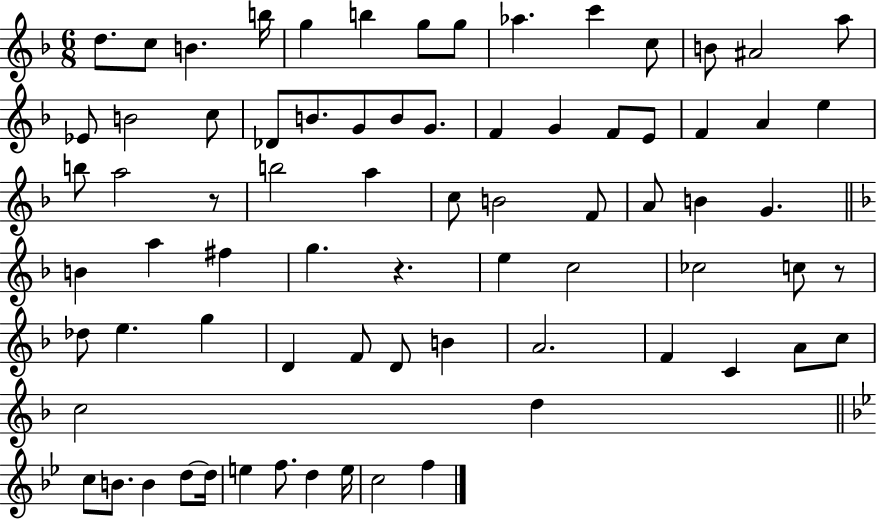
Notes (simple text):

D5/e. C5/e B4/q. B5/s G5/q B5/q G5/e G5/e Ab5/q. C6/q C5/e B4/e A#4/h A5/e Eb4/e B4/h C5/e Db4/e B4/e. G4/e B4/e G4/e. F4/q G4/q F4/e E4/e F4/q A4/q E5/q B5/e A5/h R/e B5/h A5/q C5/e B4/h F4/e A4/e B4/q G4/q. B4/q A5/q F#5/q G5/q. R/q. E5/q C5/h Cb5/h C5/e R/e Db5/e E5/q. G5/q D4/q F4/e D4/e B4/q A4/h. F4/q C4/q A4/e C5/e C5/h D5/q C5/e B4/e. B4/q D5/e D5/s E5/q F5/e. D5/q E5/s C5/h F5/q